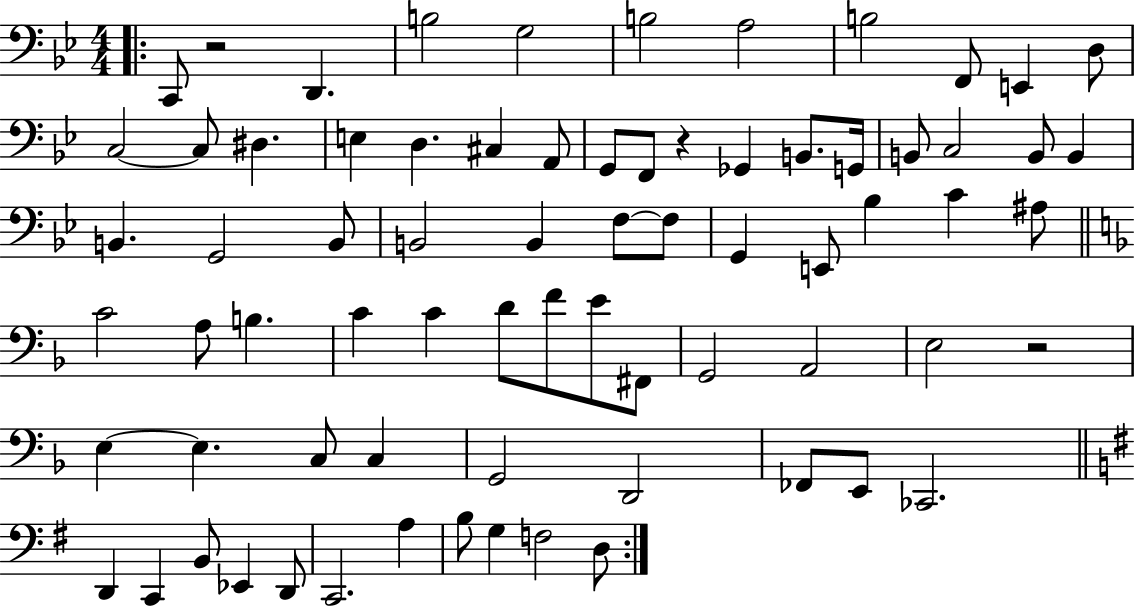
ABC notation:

X:1
T:
M:4/4
L:1/8
K:Bb clef=bass
|: C,, z4 D,,3 | =B,4 G,4 | =B,4 A,4 | =B,4 F,, =E,,2 D, |
C,4- C, ^D,3 | =E,2 D,3 ^C,2 A,, | G,, F,, z2 _G,,2 =B,,3/2 =G,,/2 | =B,, C,4 =B,, =B,,2 |
=B,,3 G,,4 =B,, | =B,,4 =B,,2 F,- F, | G,,2 =E,, B,2 C2 ^A, ||
K:Dm clef=bass
C4 A, =B,3 | C2 C2 D F E ^F,, | G,,4 A,,4 | E,4 z4 |
E,2- E,3 C, C,2 | G,,4 D,,4 | _F,, E,, _C,,6 ||
K:G clef=bass
D,,2 C,,2 B,, _E,,2 D,, | C,,6 A,2 | B, G,2 =F,4 D, :|